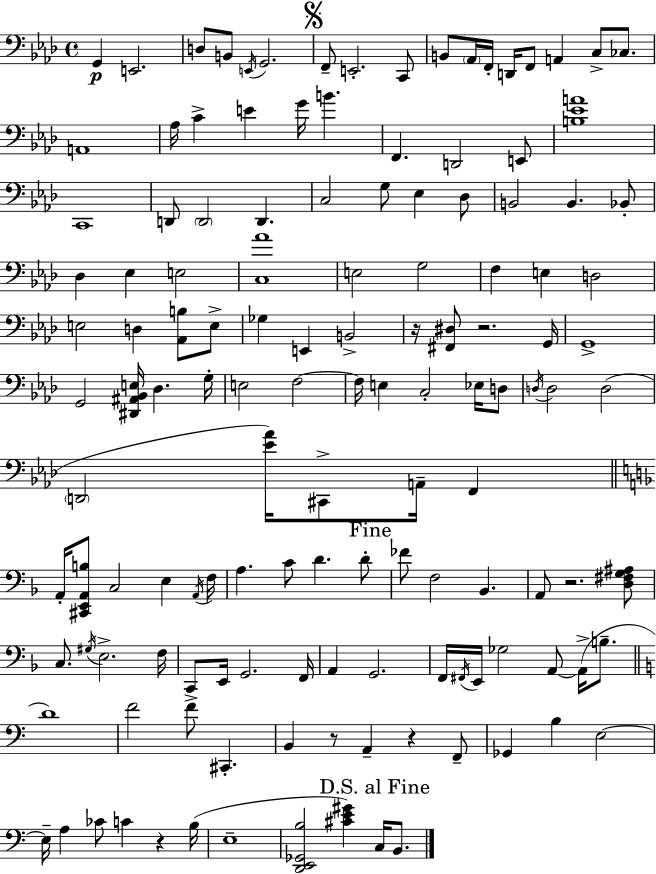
G2/q E2/h. D3/e B2/e {E2/s} G2/h. F2/e E2/h. C2/e B2/e Ab2/s F2/s D2/s F2/e A2/q C3/e Cb3/e. A2/w Ab3/s C4/q E4/q G4/s B4/q. F2/q. D2/h E2/e [B3,Eb4,A4]/w C2/w D2/e D2/h D2/q. C3/h G3/e Eb3/q Db3/e B2/h B2/q. Bb2/e Db3/q Eb3/q E3/h [C3,Ab4]/w E3/h G3/h F3/q E3/q D3/h E3/h D3/q [Ab2,B3]/e E3/e Gb3/q E2/q B2/h R/s [F#2,D#3]/e R/h. G2/s G2/w G2/h [D#2,A#2,Bb2,E3]/s Db3/q. G3/s E3/h F3/h F3/s E3/q C3/h Eb3/s D3/e {D3/s} D3/h D3/h D2/h [Eb4,Ab4]/s C#2/e A2/s F2/q A2/s [C#2,E2,A2,B3]/e C3/h E3/q {A2/s} F3/s A3/q. C4/e D4/q. D4/e Fb4/e F3/h Bb2/q. A2/e R/h. [D3,F#3,G3,A#3]/e C3/e. {G#3/s} E3/h. F3/s C2/e E2/s G2/h. F2/s A2/q G2/h. F2/s {F#2/s} E2/s Gb3/h A2/e A2/s B3/e. D4/w F4/h F4/e C#2/q. B2/q R/e A2/q R/q F2/e Gb2/q B3/q E3/h E3/s A3/q Cb4/e C4/q R/q B3/s E3/w [D2,E2,Gb2,B3]/h [C#4,E4,G#4]/q C3/s B2/e.